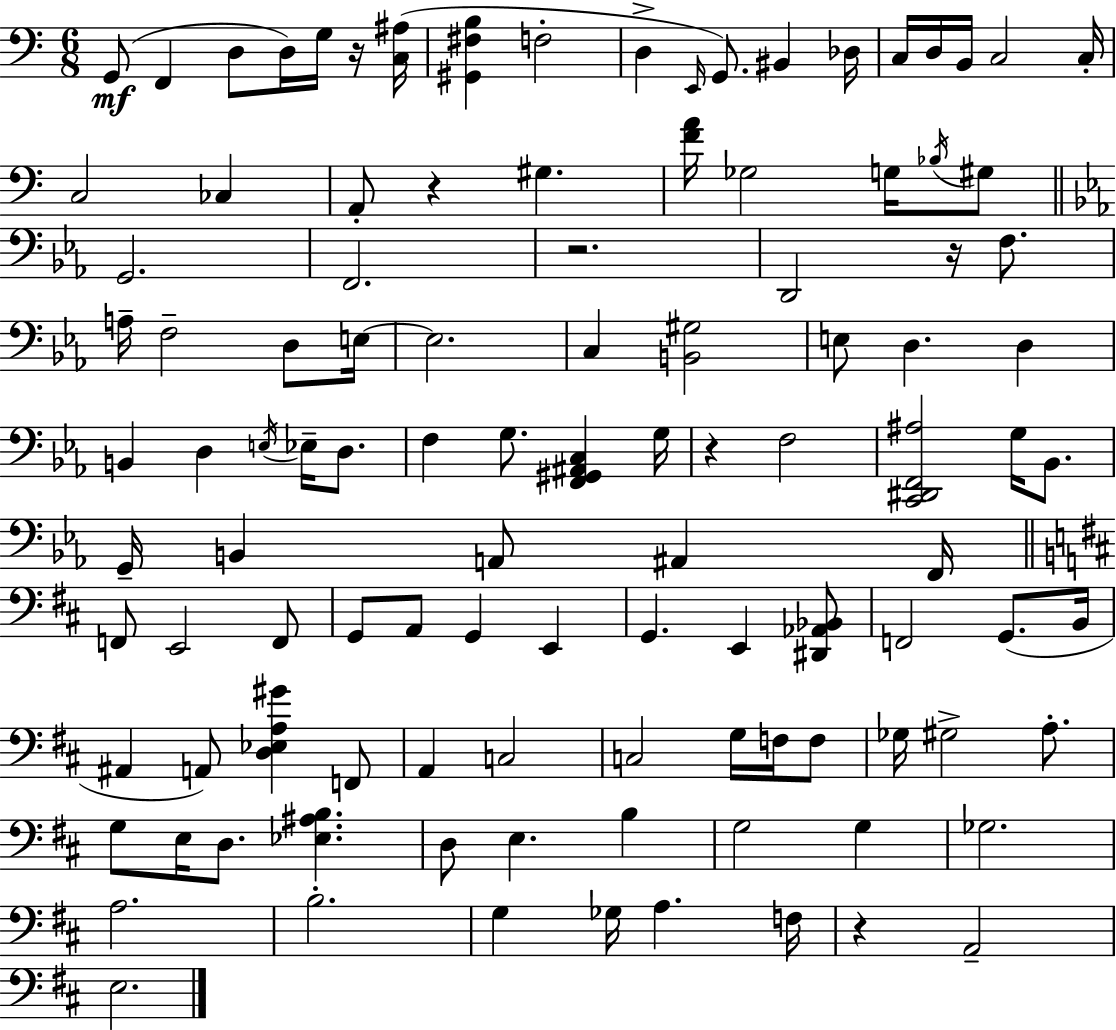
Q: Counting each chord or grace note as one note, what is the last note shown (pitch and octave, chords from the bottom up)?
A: E3